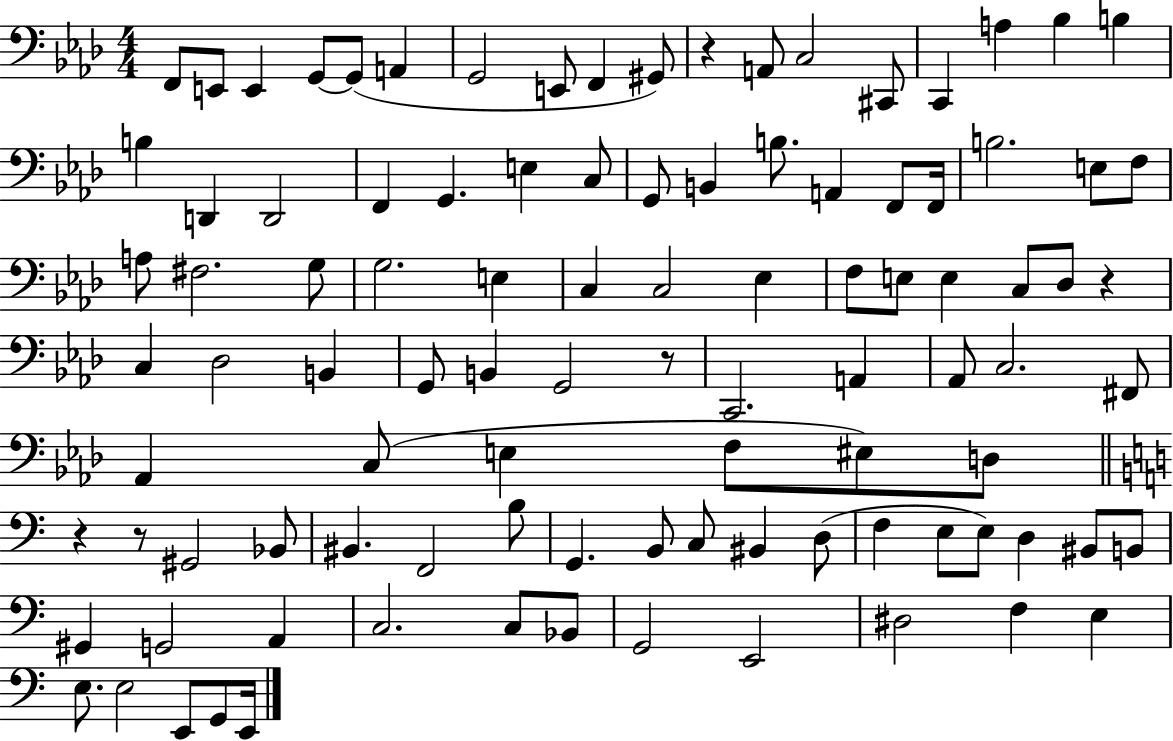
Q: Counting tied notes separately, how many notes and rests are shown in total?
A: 100